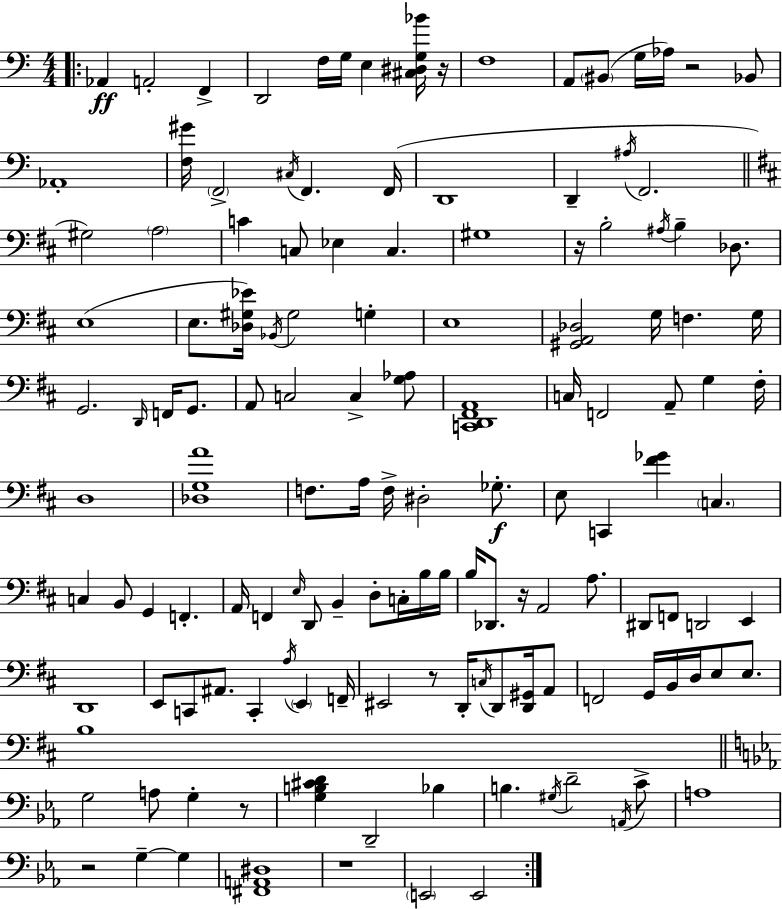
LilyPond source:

{
  \clef bass
  \numericTimeSignature
  \time 4/4
  \key a \minor
  \repeat volta 2 { \bar ".|:" aes,4\ff a,2-. f,4-> | d,2 f16 g16 e4 <cis dis g bes'>16 r16 | f1 | a,8 \parenthesize bis,8( g16 aes16) r2 bes,8 | \break aes,1-. | <f gis'>16 \parenthesize f,2-> \acciaccatura { cis16 } f,4. f,16( | d,1 | d,4-- \acciaccatura { ais16 } f,2. | \break \bar "||" \break \key d \major gis2) \parenthesize a2 | c'4 c8 ees4 c4. | gis1 | r16 b2-. \acciaccatura { ais16 } b4-- des8. | \break e1( | e8. <des gis ees'>16) \acciaccatura { bes,16 } gis2 g4-. | e1 | <gis, a, des>2 g16 f4. g16 | \break g,2. \grace { d,16 } f,16 g,8. | a,8 c2 c4-> <g aes>8 | <c, d, fis, a,>1 | c16 f,2 a,8-- g4 fis16-. | \break d1 | <des g a'>1 | f8. a16 f16-> dis2-. ges8.-.\f | e8 c,4 <fis' ges'>4 \parenthesize c4. | \break c4 b,8 g,4 f,4.-. | a,16 f,4 \grace { e16 } d,8 b,4-- d8-. c16-. b16 b16 | b16 des,8. r16 a,2 a8. | dis,8 f,8 d,2 e,4 | \break d,1 | e,8 c,8 ais,8. c,4-. \acciaccatura { a16 } \parenthesize e,4 f,16-- | eis,2 r8 d,16-. \acciaccatura { c16 } d,8 <d, gis,>16 a,8 | f,2 g,16 b,16 d16 e8 e8. | \break b1 | \bar "||" \break \key ees \major g2 a8 g4-. r8 | <g b cis' d'>4 d,2-- bes4 | b4. \acciaccatura { gis16 } d'2-- \acciaccatura { a,16 } c'8-> | a1 | \break r2 g4--~ g4 | <fis, a, dis>1 | r1 | \parenthesize e,2 e,2 | \break }
}